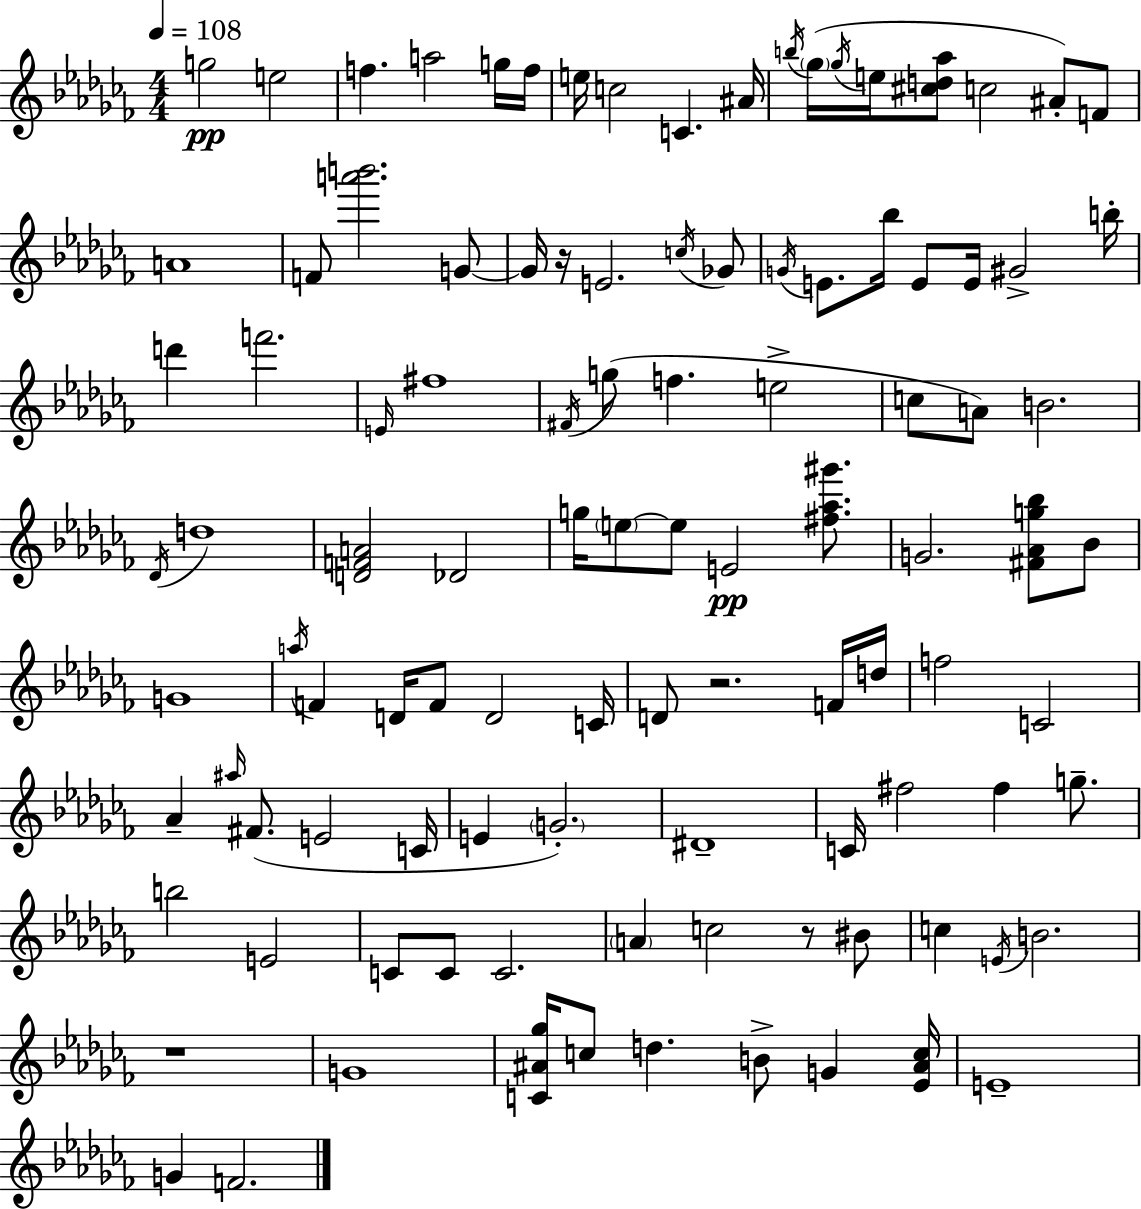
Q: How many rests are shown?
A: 4